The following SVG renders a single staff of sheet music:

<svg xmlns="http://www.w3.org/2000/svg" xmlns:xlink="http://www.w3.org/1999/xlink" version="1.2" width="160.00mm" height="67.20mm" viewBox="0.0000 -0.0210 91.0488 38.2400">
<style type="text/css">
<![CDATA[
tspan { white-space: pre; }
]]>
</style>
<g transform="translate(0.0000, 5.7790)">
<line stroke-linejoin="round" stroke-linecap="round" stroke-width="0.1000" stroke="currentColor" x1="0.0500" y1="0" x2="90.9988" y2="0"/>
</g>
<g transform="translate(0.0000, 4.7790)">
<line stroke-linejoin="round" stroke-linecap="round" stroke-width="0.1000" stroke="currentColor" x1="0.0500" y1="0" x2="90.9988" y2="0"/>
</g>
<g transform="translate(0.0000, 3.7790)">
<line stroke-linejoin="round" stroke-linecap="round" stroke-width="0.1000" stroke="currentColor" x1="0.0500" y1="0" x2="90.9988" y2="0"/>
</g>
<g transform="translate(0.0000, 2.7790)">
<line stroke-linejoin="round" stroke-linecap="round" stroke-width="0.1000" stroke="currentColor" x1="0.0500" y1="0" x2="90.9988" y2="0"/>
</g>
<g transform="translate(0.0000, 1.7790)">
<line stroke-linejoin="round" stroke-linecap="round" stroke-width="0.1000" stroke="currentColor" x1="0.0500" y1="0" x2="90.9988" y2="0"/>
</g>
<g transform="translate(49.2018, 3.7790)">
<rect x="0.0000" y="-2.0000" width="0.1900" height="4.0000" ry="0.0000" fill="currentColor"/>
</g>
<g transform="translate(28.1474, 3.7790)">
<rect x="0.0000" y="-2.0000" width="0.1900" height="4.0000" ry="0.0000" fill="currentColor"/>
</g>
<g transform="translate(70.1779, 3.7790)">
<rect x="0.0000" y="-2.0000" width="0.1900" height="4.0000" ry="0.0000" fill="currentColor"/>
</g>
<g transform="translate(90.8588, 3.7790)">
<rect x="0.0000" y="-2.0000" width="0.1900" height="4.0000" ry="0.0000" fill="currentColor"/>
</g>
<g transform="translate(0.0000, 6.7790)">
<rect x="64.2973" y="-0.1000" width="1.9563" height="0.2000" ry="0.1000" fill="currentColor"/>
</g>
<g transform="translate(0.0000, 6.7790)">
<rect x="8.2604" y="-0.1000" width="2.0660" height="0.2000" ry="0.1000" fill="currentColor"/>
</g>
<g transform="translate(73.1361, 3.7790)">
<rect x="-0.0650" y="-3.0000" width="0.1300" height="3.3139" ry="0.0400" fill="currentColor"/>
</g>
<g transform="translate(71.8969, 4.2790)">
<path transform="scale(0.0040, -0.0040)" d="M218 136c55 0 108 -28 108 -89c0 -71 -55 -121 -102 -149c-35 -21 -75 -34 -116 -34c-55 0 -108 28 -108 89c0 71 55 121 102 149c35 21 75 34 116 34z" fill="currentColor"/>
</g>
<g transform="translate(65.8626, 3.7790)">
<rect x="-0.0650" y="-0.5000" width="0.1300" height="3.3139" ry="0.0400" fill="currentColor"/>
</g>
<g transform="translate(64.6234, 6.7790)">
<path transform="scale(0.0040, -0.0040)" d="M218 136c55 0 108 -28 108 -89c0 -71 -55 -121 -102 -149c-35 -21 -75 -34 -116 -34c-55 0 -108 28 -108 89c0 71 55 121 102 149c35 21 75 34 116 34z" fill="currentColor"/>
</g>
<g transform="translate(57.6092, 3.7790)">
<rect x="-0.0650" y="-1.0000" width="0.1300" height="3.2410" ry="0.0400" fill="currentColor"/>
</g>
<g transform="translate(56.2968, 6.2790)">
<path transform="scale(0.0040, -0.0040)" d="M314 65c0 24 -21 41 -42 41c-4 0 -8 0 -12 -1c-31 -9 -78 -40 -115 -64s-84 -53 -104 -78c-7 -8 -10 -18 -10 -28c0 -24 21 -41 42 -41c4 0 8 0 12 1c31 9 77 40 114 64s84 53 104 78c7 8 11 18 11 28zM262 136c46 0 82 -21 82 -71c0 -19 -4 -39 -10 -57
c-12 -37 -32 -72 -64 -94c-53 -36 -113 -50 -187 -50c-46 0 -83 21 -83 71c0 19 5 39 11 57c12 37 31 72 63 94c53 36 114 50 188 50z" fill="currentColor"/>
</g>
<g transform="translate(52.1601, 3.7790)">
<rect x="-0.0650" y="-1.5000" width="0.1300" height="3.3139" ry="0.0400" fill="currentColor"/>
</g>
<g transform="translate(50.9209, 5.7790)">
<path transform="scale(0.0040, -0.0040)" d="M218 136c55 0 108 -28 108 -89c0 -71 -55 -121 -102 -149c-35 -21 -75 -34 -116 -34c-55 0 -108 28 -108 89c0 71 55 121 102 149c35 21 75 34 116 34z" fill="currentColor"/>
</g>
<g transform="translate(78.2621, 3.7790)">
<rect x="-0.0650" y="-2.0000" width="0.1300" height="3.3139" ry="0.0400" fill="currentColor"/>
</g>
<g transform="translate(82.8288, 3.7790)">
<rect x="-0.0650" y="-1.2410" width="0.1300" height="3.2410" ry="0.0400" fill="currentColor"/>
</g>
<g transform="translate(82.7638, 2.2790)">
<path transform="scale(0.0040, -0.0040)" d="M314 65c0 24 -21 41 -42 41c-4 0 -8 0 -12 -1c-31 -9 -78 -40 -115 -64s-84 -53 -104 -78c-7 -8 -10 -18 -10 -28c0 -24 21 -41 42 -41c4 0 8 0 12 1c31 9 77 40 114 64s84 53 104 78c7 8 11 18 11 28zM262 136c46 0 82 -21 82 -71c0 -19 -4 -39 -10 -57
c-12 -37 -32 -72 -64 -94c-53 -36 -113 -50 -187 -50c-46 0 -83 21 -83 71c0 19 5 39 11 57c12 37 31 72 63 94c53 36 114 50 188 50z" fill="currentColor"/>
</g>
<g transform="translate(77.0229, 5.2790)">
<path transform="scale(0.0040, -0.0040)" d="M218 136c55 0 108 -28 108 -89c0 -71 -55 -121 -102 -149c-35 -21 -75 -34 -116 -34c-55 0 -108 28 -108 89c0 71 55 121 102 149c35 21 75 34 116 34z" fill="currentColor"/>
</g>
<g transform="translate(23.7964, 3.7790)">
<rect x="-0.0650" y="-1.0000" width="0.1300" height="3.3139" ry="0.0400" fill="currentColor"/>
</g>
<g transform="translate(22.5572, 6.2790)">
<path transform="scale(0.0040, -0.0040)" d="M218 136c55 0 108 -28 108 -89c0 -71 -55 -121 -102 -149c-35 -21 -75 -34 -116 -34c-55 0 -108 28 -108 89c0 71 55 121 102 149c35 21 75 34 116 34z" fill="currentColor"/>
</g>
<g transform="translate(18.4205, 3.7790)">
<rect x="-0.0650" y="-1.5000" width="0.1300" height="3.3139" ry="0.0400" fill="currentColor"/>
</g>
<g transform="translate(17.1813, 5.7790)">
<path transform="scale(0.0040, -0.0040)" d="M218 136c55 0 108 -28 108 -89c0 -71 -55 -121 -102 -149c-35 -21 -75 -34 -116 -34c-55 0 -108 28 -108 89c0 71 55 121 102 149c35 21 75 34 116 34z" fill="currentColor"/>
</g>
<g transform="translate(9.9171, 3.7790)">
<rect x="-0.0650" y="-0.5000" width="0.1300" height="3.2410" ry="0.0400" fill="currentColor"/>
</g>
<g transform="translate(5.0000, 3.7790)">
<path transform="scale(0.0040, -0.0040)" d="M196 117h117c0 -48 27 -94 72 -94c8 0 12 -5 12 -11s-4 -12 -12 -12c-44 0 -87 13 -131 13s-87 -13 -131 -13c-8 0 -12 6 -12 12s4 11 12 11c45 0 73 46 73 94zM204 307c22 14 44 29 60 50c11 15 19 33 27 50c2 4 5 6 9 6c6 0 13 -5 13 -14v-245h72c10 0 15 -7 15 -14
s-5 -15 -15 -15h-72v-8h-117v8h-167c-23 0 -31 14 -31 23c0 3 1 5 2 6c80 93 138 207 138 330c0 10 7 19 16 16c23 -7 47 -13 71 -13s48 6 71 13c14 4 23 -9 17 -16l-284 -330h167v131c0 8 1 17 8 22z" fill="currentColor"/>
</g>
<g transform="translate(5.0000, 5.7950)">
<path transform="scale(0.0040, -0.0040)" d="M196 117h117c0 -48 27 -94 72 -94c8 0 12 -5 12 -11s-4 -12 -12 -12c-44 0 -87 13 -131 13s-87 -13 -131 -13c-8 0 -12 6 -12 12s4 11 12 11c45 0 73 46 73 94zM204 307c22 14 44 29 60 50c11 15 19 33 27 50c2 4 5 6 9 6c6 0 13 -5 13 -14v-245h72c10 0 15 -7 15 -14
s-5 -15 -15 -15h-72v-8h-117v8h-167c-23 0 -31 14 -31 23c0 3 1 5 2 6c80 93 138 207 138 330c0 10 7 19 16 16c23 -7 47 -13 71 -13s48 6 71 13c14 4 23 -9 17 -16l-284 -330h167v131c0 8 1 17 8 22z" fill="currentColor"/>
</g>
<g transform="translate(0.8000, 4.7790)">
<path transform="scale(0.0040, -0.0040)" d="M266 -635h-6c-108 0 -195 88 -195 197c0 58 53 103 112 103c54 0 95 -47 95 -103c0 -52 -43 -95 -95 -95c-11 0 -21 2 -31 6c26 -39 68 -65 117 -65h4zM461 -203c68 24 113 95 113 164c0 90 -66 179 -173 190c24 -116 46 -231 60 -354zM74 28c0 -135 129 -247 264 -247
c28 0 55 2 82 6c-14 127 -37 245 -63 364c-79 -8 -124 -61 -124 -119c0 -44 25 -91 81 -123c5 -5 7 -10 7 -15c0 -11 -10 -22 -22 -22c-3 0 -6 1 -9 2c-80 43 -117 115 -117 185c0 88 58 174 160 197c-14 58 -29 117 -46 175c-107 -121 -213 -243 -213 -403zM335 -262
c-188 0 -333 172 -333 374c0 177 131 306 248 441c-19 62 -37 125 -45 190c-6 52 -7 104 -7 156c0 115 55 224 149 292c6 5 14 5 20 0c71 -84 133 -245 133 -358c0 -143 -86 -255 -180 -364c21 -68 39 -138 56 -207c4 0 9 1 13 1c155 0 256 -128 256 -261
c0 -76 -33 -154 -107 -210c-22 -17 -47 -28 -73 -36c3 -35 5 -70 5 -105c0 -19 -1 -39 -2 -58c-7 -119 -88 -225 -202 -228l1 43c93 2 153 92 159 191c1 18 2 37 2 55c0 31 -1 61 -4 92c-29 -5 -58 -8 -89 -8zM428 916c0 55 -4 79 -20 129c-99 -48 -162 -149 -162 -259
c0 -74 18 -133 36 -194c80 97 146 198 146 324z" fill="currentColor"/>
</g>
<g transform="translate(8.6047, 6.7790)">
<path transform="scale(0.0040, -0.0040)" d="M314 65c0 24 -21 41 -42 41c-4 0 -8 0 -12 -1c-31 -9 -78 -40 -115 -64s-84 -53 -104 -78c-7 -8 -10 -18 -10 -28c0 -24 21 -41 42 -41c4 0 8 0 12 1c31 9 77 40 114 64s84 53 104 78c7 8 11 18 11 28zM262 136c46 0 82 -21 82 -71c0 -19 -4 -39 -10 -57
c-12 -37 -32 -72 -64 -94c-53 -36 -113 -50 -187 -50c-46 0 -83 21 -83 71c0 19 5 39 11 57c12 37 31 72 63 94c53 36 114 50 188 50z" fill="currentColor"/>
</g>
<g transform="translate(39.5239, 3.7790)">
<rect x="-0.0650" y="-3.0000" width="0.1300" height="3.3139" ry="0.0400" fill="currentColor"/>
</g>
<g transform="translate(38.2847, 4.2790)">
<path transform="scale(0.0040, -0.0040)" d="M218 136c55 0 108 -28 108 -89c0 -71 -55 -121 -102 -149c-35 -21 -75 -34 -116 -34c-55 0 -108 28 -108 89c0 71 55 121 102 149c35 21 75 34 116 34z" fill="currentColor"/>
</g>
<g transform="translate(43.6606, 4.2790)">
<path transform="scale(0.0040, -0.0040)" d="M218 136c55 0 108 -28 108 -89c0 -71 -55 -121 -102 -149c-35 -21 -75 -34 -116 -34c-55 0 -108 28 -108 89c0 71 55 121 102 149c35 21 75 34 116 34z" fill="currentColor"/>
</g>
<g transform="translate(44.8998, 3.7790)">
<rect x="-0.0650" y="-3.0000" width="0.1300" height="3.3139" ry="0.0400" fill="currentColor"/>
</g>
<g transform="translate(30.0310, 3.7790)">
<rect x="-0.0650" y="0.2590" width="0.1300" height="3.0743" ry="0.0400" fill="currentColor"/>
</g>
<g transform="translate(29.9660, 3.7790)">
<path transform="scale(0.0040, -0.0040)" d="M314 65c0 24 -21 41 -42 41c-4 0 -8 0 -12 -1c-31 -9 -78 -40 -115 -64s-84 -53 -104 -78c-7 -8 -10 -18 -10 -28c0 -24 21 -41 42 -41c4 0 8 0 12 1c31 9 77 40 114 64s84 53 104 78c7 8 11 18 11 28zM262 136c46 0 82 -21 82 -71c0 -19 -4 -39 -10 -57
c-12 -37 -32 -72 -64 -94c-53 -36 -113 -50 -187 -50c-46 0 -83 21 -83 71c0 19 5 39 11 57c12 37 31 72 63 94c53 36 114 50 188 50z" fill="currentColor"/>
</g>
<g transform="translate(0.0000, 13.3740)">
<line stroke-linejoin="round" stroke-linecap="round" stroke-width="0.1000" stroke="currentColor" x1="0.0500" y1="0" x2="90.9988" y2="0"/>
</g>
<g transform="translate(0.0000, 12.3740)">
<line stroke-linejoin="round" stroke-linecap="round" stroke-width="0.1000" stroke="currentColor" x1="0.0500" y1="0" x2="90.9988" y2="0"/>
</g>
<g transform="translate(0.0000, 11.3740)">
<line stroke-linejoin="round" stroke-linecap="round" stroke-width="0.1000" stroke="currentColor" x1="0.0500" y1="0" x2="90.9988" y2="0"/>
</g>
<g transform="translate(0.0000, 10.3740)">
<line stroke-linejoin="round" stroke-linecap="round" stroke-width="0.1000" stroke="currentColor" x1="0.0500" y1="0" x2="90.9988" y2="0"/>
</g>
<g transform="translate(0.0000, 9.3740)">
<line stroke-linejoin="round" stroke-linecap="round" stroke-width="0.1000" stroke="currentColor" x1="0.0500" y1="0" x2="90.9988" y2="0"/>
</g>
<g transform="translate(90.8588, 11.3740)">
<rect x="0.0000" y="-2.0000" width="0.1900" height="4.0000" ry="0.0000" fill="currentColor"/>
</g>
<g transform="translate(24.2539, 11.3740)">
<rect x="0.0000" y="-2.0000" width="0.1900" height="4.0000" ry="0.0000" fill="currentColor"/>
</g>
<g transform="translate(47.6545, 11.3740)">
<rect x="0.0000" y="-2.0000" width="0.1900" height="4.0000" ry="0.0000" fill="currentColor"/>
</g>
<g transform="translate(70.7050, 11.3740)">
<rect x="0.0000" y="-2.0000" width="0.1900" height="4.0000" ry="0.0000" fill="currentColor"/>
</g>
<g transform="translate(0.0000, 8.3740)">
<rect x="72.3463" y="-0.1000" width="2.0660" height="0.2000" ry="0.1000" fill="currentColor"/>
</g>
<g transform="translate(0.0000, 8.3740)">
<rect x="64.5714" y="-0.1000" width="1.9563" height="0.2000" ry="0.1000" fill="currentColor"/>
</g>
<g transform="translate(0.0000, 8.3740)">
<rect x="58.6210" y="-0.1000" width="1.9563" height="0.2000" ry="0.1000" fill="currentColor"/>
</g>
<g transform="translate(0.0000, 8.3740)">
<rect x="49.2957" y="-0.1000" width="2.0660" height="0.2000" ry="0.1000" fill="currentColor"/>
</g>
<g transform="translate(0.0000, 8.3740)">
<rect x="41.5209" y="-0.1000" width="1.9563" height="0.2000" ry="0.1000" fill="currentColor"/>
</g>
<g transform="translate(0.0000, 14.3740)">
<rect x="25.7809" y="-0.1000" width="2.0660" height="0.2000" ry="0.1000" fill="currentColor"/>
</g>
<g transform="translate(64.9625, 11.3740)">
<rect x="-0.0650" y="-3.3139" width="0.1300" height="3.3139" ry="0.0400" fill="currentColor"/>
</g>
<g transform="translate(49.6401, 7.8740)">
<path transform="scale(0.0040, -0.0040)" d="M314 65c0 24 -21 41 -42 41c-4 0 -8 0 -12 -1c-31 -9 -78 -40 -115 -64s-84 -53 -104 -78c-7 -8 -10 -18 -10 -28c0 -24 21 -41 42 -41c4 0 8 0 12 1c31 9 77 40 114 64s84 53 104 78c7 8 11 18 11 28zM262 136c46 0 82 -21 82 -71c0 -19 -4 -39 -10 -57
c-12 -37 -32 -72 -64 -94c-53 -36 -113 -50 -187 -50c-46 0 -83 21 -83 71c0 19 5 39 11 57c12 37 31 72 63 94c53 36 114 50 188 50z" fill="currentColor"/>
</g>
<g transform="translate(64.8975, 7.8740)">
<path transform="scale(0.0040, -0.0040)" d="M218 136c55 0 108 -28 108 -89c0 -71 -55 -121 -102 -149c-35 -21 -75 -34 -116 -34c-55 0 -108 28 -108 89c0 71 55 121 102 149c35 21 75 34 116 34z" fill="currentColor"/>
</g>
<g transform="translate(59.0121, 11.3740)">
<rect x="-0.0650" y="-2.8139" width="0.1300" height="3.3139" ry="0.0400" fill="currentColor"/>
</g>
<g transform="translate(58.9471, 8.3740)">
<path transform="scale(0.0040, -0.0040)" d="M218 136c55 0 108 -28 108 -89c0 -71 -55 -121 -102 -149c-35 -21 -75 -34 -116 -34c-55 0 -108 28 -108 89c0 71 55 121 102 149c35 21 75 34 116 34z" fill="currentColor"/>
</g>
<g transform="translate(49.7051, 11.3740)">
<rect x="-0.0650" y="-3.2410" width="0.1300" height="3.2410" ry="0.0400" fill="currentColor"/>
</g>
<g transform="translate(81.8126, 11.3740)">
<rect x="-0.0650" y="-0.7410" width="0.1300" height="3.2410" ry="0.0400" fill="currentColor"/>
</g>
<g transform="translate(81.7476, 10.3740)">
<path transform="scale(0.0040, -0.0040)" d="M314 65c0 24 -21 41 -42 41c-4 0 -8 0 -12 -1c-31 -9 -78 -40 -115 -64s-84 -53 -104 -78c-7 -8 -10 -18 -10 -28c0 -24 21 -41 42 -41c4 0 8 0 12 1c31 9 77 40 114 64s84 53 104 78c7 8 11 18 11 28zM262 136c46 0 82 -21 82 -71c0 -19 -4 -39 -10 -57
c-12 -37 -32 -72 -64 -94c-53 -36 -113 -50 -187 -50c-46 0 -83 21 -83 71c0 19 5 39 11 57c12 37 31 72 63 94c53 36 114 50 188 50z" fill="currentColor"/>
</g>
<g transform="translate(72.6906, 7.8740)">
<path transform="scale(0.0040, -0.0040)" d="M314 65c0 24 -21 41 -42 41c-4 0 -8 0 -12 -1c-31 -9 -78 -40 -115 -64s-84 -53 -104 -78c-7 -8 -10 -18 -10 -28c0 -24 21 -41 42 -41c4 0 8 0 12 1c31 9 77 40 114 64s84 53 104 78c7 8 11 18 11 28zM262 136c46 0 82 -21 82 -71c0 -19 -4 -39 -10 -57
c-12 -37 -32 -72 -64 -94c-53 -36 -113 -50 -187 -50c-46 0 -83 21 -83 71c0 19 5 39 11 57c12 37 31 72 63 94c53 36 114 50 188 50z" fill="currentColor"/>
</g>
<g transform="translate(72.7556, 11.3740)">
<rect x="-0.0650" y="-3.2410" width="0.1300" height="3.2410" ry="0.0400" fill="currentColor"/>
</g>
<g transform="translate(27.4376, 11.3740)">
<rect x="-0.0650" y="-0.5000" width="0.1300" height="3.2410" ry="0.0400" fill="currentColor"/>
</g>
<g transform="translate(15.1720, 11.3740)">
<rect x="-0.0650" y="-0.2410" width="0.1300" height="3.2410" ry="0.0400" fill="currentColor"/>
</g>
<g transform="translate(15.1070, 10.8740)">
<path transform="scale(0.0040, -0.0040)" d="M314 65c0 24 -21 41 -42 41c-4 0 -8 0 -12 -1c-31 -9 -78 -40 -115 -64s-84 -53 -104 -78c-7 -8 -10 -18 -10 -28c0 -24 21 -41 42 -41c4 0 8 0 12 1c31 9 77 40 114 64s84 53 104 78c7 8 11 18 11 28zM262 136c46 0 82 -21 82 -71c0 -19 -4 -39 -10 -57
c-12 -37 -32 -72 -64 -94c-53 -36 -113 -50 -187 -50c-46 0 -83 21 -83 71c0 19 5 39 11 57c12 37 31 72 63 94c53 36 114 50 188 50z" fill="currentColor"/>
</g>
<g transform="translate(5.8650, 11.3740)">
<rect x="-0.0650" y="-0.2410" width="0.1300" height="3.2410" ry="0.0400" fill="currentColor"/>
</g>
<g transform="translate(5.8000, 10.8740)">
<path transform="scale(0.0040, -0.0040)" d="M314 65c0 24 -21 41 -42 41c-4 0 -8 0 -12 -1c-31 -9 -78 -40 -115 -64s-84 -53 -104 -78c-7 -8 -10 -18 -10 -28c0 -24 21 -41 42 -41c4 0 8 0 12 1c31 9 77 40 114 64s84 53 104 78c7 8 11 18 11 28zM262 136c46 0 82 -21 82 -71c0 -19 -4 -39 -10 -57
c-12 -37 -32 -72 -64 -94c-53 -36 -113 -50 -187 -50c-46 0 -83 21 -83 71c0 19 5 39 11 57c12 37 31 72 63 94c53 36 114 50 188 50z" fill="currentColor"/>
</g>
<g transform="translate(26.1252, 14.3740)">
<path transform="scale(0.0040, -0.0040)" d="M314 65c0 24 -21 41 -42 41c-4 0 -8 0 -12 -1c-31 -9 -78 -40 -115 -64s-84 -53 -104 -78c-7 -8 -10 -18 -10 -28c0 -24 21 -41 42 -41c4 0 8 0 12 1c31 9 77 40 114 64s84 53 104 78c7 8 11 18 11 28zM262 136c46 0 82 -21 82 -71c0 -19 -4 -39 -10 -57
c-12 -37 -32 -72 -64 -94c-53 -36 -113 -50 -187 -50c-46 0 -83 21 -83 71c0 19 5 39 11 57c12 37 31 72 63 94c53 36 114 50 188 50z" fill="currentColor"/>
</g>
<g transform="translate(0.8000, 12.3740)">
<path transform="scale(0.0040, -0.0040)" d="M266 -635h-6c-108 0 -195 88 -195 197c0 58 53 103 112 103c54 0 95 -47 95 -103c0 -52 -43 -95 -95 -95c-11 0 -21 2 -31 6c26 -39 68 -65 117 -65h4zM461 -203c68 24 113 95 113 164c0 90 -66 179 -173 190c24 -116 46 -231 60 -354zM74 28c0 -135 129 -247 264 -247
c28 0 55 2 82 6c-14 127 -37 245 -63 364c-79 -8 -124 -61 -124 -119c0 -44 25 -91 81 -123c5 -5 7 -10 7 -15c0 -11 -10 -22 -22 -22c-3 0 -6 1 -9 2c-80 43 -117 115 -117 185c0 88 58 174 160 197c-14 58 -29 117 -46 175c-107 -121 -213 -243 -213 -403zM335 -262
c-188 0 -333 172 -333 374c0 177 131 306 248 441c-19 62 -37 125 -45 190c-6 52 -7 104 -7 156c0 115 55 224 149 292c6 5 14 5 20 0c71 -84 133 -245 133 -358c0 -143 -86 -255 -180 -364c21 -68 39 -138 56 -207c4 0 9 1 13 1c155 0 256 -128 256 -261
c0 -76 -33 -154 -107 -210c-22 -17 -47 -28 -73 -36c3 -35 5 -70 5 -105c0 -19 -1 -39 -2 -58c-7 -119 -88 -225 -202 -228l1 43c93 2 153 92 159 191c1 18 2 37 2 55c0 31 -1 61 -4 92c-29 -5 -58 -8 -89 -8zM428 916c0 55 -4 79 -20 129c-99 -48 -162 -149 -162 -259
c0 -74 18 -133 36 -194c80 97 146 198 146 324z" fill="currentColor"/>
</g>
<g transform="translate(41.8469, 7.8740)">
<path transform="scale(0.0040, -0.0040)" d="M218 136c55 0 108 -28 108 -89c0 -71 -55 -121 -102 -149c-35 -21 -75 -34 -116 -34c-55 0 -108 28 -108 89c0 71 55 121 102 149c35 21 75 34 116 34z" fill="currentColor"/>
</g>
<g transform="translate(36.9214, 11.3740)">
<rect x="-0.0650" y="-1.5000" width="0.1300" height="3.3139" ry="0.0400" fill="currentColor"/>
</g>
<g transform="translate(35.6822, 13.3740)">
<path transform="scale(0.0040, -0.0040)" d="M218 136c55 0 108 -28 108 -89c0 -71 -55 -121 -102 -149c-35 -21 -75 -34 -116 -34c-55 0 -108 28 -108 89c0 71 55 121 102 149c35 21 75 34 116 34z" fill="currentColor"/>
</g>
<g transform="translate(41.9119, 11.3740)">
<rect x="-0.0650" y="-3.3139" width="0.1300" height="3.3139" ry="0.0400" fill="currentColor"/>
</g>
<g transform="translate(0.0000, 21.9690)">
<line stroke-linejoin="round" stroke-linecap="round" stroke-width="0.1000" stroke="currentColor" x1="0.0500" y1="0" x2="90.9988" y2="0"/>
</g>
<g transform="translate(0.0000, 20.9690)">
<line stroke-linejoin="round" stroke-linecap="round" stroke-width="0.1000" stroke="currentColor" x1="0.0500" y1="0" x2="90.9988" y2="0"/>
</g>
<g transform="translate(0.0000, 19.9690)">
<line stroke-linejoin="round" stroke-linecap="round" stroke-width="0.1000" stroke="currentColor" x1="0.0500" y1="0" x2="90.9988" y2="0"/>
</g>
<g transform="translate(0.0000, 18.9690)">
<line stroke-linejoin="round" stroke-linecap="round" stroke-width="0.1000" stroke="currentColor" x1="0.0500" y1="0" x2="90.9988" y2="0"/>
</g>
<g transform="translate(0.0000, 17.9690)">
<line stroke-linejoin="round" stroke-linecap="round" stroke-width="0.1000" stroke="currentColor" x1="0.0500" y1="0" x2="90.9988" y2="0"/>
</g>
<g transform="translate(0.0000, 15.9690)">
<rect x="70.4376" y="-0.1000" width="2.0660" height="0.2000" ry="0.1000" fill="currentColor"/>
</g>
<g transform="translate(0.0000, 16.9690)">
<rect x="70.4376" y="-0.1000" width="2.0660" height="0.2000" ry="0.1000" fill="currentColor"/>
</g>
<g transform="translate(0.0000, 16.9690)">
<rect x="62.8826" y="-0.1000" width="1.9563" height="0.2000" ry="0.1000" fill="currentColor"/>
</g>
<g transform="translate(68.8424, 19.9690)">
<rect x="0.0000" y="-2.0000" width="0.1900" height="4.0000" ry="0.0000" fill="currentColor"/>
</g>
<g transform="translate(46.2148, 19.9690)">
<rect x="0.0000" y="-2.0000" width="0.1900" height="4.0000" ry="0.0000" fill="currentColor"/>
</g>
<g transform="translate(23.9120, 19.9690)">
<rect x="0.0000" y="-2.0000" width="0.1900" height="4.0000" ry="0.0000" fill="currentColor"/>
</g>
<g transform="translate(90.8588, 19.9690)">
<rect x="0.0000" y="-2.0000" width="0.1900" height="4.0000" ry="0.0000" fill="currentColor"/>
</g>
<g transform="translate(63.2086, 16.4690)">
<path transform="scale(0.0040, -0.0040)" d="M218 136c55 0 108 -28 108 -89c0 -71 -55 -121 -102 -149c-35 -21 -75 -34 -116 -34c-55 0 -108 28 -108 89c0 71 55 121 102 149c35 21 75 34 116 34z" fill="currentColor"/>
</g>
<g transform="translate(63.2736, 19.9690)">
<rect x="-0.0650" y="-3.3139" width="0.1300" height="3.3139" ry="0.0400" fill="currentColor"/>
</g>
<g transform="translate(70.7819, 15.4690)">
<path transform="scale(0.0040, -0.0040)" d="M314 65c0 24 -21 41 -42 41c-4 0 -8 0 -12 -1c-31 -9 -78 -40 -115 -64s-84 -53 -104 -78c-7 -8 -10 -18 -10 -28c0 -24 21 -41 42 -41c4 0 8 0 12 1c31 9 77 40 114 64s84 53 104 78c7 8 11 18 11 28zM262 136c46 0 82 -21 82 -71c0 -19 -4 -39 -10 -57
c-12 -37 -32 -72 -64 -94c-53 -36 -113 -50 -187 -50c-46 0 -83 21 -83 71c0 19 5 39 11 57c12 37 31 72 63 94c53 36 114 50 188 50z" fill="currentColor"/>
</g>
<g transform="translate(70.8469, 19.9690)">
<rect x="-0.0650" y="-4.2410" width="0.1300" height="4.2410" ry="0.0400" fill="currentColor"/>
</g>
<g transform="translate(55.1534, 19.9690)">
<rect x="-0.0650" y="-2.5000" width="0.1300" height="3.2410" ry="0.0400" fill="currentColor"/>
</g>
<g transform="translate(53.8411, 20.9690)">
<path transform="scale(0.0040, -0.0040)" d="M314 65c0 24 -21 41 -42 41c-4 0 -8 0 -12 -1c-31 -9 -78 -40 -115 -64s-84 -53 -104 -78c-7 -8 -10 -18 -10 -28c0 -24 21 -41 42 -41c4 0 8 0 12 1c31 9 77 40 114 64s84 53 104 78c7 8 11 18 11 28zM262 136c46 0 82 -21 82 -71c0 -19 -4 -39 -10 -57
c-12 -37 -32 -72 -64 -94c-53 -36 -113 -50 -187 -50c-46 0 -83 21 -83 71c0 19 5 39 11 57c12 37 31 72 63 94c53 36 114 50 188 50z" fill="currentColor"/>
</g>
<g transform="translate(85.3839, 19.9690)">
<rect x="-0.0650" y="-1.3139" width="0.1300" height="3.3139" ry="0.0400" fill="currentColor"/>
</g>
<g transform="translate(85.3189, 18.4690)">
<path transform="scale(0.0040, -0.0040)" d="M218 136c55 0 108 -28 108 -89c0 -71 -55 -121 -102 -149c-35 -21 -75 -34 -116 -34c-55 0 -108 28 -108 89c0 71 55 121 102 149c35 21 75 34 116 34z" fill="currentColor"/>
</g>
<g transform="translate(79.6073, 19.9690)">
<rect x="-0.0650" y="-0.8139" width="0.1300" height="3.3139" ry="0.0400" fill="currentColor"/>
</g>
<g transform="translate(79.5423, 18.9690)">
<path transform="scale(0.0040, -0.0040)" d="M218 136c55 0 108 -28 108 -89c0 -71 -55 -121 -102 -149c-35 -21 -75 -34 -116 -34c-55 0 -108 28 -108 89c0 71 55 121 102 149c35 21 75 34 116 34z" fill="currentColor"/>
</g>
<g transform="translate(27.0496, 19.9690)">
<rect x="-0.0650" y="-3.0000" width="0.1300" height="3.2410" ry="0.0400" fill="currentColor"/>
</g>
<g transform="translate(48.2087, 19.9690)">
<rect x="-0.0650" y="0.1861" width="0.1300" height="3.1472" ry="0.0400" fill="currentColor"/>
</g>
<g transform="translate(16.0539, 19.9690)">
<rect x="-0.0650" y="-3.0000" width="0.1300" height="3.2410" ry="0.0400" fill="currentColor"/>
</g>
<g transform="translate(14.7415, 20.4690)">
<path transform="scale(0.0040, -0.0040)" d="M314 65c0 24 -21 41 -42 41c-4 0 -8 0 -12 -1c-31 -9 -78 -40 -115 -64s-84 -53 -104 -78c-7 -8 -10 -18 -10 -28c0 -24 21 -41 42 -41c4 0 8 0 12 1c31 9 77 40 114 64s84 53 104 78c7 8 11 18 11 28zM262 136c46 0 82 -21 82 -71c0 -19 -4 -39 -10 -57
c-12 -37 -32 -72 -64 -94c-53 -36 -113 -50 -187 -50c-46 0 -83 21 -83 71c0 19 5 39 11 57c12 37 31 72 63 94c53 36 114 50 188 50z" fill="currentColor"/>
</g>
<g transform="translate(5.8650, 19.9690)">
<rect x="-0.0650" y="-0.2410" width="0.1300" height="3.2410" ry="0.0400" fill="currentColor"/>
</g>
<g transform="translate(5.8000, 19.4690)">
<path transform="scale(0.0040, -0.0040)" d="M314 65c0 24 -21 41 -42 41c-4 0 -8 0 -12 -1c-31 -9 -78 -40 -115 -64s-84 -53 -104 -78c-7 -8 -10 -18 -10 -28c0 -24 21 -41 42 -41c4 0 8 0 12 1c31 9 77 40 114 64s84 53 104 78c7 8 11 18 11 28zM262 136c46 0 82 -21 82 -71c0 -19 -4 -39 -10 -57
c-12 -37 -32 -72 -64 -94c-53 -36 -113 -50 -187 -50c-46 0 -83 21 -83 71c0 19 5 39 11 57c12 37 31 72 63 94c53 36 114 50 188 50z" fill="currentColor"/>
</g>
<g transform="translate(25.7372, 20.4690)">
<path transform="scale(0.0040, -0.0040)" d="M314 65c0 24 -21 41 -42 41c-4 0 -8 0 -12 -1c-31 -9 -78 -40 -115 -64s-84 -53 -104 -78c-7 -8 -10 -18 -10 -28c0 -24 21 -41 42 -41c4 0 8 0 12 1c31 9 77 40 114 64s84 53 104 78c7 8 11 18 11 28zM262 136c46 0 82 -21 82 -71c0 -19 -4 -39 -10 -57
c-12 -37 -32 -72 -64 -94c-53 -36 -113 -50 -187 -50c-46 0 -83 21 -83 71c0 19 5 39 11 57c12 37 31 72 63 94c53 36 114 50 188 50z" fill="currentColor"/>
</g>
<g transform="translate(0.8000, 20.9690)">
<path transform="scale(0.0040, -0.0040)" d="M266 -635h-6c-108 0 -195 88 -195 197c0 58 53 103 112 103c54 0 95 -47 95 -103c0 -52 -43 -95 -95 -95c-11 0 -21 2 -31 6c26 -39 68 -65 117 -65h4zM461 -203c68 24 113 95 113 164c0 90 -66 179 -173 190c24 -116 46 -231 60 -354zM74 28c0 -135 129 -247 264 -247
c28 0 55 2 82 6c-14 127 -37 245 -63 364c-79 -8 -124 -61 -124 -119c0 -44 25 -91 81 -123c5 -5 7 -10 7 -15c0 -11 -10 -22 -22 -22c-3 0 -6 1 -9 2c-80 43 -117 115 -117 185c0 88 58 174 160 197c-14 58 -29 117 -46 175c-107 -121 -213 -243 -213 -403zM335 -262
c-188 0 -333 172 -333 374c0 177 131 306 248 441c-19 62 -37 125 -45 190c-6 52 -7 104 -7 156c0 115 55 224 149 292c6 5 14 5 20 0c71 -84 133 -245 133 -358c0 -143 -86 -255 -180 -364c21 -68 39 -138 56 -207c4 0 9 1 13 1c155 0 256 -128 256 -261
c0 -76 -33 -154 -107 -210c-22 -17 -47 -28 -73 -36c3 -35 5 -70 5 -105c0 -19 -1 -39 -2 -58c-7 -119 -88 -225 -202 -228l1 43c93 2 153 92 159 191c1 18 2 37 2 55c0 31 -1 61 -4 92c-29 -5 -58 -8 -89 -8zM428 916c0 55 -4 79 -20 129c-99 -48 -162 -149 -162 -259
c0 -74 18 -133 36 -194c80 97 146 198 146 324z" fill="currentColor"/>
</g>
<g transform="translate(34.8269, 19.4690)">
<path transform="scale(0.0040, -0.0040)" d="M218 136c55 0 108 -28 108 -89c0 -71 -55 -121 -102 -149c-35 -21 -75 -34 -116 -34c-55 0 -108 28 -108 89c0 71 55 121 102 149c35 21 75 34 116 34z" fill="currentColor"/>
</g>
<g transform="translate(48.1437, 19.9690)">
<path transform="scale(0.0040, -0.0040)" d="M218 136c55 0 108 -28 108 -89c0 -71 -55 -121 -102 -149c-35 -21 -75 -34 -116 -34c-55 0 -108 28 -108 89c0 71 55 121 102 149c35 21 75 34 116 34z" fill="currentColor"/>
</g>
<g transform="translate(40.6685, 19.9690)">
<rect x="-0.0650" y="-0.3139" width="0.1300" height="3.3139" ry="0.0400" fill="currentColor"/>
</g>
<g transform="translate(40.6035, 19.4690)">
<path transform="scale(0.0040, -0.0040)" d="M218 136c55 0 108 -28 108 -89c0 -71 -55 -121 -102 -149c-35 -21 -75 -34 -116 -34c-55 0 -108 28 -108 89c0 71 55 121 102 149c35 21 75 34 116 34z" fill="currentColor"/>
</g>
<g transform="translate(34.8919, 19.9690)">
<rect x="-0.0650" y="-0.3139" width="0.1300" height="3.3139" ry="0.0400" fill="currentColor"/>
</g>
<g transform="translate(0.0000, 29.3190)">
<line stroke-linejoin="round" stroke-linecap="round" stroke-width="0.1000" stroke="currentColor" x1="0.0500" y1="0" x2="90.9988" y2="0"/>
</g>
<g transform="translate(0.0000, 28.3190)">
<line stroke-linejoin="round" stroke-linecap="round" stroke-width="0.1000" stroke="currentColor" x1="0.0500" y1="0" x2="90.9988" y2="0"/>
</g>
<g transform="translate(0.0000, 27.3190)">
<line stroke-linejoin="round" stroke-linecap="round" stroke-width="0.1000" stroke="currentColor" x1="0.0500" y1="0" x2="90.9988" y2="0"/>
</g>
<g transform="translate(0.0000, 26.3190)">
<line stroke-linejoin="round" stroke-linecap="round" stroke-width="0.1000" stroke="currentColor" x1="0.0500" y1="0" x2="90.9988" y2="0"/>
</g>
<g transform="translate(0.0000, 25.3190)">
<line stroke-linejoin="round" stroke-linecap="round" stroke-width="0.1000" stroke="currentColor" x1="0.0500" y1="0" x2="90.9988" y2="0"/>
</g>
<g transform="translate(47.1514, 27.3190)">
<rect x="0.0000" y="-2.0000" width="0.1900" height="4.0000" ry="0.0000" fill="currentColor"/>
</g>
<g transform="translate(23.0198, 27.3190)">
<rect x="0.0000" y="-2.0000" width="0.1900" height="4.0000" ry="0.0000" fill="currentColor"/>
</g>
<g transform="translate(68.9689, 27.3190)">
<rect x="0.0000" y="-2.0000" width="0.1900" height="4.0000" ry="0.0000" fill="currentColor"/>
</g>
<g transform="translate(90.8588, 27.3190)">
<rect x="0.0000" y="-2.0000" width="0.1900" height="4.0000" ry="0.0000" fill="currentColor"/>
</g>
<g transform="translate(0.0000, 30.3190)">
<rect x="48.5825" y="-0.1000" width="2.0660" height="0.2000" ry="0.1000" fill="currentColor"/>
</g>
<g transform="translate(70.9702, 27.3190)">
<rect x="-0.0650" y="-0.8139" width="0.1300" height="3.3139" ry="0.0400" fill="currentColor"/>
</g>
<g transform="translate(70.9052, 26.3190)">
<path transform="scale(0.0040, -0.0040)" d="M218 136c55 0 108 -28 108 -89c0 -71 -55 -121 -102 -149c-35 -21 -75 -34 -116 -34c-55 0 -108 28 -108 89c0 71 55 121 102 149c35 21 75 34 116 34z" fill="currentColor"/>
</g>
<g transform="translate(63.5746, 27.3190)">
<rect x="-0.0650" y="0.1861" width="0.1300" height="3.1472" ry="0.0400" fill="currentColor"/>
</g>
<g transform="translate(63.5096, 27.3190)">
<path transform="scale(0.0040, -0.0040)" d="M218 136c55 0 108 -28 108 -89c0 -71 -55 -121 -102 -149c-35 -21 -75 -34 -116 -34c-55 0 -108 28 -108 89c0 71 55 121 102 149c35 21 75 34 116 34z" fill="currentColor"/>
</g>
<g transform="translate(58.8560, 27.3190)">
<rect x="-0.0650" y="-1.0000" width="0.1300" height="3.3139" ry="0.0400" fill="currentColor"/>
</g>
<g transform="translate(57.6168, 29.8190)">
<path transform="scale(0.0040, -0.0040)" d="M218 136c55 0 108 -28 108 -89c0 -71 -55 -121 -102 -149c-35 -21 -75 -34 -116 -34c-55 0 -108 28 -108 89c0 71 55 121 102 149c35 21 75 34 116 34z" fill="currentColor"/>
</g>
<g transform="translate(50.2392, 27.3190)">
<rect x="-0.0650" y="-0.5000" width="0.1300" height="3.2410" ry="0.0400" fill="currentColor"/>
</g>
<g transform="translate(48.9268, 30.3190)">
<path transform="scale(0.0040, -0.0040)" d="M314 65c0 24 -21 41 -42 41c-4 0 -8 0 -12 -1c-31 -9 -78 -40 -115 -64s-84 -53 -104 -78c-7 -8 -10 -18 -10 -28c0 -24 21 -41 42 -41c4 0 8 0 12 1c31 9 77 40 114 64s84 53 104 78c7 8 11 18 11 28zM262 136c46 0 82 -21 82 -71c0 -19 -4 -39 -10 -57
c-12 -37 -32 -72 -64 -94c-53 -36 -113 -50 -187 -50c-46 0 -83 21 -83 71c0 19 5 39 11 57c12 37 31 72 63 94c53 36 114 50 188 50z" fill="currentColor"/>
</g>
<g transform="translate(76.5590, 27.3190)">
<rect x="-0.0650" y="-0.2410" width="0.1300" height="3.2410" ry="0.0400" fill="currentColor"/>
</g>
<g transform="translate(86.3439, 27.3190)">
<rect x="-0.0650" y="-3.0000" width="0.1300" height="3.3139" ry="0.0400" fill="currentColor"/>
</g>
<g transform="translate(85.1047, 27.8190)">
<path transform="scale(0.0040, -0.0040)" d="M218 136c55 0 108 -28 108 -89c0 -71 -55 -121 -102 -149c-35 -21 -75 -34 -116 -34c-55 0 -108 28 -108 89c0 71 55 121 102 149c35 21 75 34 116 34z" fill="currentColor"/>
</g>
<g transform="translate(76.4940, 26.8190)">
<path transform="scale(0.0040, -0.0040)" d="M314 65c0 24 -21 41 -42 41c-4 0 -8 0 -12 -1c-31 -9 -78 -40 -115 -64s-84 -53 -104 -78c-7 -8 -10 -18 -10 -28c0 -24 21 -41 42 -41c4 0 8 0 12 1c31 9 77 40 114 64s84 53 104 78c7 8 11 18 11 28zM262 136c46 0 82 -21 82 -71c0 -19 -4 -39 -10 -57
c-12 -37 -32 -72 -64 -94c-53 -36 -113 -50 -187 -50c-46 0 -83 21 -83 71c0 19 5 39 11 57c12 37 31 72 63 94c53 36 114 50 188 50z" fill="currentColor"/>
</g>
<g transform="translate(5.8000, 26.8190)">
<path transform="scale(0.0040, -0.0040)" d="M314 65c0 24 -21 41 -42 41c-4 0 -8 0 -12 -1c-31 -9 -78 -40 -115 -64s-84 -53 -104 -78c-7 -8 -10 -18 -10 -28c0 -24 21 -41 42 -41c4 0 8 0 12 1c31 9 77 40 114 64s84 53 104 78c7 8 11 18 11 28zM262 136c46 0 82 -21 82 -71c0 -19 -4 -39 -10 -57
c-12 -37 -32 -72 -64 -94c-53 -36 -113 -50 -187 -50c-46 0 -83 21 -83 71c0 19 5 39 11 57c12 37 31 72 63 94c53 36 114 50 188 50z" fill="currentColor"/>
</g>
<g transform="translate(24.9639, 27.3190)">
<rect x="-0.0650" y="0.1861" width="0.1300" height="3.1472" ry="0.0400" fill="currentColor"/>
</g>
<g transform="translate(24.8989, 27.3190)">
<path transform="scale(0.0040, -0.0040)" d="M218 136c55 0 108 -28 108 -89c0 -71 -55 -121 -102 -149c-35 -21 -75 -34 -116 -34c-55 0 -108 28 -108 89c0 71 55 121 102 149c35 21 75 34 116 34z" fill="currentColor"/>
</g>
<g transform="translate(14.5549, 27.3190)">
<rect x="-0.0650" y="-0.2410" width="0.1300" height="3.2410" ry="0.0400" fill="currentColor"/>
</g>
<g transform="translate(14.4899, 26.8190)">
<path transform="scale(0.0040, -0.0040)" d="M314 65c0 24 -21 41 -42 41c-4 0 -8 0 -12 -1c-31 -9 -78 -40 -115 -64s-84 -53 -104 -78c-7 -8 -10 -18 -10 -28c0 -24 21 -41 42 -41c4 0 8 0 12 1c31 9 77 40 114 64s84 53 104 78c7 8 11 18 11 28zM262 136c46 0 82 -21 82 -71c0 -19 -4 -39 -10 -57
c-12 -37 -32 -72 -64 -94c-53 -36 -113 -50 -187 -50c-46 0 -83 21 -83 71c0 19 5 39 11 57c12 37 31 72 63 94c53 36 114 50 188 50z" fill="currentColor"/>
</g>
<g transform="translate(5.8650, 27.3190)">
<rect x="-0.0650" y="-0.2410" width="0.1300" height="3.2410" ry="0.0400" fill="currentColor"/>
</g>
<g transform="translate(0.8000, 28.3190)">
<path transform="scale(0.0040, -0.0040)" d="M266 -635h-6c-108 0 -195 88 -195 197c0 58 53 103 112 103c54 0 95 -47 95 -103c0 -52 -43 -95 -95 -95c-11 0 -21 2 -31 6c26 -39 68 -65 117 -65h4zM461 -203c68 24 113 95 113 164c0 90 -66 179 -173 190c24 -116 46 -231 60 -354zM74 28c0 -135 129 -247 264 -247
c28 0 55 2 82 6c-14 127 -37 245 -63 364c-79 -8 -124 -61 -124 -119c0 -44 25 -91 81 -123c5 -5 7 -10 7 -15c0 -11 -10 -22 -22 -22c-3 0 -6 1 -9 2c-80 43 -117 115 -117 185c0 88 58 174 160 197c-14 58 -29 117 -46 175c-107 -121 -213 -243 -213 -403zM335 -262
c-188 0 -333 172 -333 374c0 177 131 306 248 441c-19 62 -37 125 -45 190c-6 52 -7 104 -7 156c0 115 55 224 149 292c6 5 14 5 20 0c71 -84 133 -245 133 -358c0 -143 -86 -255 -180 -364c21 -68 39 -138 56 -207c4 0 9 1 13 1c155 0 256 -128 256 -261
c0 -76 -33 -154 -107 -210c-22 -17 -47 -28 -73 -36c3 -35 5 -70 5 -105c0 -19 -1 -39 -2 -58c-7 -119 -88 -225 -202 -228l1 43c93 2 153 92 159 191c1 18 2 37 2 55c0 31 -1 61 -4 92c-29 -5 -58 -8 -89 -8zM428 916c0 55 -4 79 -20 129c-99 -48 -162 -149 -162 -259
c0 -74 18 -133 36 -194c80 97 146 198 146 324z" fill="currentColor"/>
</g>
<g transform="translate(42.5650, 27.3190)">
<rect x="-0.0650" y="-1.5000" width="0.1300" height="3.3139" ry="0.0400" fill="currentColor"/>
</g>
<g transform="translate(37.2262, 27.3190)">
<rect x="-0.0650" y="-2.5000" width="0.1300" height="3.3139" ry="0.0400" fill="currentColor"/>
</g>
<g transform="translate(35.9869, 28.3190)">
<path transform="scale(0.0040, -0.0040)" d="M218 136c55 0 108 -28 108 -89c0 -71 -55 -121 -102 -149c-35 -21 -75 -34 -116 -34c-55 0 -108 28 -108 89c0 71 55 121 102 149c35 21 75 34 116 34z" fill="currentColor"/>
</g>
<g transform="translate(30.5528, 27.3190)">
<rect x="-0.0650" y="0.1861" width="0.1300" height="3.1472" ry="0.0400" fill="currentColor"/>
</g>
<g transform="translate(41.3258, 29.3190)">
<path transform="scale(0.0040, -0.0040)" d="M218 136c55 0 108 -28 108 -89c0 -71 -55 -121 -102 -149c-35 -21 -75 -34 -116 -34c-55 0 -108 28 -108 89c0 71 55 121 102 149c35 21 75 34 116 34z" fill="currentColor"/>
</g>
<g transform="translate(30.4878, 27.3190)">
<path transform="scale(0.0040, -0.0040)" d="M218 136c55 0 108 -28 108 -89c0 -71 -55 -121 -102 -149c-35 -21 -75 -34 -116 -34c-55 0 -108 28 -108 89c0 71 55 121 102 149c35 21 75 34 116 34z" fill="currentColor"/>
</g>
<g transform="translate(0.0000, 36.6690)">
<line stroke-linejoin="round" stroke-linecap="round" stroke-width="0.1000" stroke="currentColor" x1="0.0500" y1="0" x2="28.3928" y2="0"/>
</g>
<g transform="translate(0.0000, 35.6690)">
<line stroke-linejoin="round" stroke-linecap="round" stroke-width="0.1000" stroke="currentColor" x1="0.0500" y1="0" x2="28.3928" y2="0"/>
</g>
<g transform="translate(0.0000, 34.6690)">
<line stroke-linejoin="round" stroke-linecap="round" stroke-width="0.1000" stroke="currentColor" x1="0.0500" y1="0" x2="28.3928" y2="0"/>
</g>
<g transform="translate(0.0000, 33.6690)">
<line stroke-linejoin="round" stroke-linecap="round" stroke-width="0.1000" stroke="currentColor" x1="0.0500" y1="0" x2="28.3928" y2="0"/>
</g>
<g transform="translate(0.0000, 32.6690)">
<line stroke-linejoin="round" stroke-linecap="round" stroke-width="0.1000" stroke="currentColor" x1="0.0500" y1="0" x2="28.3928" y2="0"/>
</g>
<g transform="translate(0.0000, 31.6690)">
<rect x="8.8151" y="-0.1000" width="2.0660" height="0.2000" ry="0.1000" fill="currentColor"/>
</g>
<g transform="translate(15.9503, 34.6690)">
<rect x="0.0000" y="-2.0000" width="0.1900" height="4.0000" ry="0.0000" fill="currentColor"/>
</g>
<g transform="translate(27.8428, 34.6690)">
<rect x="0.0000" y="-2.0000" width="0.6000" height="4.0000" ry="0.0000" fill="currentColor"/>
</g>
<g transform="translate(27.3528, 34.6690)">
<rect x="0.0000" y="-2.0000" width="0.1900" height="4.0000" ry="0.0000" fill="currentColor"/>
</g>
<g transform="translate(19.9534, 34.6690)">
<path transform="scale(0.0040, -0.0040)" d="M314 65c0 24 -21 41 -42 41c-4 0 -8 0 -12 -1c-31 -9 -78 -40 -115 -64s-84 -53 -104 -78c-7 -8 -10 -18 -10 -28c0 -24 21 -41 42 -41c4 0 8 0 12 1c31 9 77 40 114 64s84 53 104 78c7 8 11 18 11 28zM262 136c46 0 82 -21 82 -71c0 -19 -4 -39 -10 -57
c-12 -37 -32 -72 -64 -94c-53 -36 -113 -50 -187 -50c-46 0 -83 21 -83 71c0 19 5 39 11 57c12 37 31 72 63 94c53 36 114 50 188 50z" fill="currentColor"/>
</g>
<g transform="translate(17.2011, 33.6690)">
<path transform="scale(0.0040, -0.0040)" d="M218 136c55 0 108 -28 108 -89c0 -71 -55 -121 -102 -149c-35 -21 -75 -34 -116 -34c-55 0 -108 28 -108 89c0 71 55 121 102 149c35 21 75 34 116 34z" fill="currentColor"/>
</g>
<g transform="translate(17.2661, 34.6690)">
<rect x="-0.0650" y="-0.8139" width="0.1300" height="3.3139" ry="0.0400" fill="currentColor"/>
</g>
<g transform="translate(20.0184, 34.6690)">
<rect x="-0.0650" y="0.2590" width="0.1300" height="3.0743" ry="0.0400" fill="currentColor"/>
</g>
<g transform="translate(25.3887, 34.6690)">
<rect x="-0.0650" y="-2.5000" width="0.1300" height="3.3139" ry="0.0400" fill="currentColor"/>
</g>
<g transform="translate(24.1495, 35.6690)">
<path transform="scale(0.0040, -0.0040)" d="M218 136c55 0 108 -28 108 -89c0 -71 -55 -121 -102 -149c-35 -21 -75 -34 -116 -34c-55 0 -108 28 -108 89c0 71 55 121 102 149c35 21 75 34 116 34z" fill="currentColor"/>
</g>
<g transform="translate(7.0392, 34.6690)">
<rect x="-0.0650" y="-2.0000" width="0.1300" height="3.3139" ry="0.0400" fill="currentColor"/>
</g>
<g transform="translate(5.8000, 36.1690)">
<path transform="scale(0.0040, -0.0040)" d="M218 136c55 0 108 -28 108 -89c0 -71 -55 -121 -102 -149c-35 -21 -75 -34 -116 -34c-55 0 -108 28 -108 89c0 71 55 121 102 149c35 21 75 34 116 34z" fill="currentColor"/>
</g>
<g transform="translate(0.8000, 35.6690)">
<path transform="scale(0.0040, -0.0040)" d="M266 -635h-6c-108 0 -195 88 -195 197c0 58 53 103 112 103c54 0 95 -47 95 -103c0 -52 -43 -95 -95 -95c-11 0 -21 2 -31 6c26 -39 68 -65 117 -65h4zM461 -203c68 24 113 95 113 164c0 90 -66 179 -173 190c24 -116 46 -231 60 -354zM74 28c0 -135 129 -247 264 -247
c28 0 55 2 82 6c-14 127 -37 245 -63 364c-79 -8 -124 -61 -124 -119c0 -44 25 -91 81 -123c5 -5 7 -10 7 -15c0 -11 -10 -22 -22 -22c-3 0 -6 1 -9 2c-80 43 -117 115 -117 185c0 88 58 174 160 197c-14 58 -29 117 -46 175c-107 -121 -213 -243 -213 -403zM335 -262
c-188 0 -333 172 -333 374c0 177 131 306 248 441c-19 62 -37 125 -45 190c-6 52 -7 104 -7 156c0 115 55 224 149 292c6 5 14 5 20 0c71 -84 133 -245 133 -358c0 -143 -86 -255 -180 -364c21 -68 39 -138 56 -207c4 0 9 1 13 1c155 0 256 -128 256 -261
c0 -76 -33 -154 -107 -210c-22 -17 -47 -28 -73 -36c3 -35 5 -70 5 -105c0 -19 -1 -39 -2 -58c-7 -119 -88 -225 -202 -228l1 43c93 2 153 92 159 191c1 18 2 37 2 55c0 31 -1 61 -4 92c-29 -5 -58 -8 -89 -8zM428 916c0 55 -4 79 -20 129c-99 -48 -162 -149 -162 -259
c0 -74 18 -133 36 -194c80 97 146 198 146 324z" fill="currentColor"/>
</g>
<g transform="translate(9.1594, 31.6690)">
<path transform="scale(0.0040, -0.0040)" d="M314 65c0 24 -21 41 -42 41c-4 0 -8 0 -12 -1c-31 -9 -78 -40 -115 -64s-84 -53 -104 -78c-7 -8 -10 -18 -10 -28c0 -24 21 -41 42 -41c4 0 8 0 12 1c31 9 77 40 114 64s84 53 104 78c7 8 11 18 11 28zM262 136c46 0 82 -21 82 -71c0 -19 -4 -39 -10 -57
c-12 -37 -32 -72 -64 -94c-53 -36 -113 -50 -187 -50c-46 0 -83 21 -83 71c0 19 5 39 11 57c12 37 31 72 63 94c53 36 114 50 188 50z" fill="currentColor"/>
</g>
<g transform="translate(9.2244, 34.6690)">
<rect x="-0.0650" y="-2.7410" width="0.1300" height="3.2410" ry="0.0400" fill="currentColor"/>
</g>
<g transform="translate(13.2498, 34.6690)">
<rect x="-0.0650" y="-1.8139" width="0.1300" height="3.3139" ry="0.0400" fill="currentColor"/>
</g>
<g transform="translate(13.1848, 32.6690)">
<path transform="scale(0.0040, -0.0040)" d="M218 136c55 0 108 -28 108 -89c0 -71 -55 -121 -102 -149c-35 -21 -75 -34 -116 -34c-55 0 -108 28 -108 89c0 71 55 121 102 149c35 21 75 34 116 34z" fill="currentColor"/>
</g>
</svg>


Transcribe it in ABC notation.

X:1
T:
M:4/4
L:1/8
K:C
C4 E2 D2 | B4 A2 A2 | E2 D4 C2 | A2 F2 e4 |
c4 c4 | C4 E2 b2 | b4 a2 b2 | b4 d4 |
c4 A4 | A4 c2 c2 | B2 G4 b2 | d'4 d2 e2 |
c4 c4 | B2 B2 G2 E2 | C4 D2 B2 | d2 c4 A2 |
F2 a4 f2 | d2 B4 G2 |]